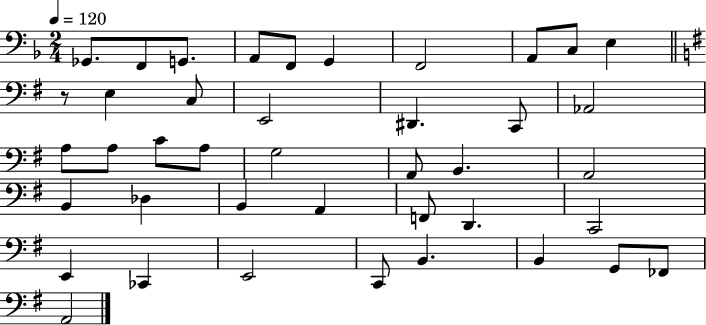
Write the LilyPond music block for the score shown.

{
  \clef bass
  \numericTimeSignature
  \time 2/4
  \key f \major
  \tempo 4 = 120
  ges,8. f,8 g,8. | a,8 f,8 g,4 | f,2 | a,8 c8 e4 | \break \bar "||" \break \key g \major r8 e4 c8 | e,2 | dis,4. c,8 | aes,2 | \break a8 a8 c'8 a8 | g2 | a,8 b,4. | a,2 | \break b,4 des4 | b,4 a,4 | f,8 d,4. | c,2 | \break e,4 ces,4 | e,2 | c,8 b,4. | b,4 g,8 fes,8 | \break a,2 | \bar "|."
}